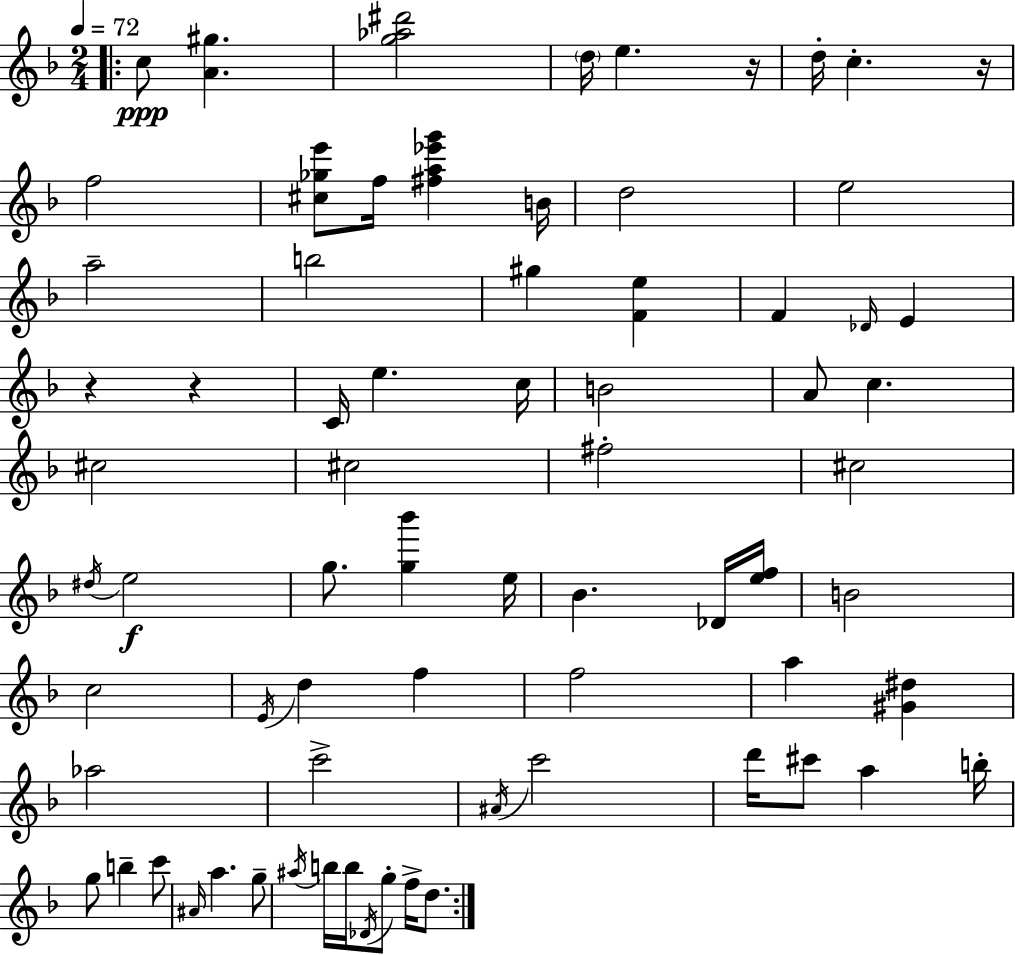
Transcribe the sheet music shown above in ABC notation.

X:1
T:
M:2/4
L:1/8
Q:1/4=72
K:Dm
|: !ppp!c [A^g]3 | [g_a^d']4 | d/2 e3 z/2 | .d/2 .c3 z/2 |
f4 | [^c_ge'] f/2 [^fa_e'=g']2 =B/2 | d4 | e4 |
!tenuto!a4 | =b4 | ^g2 [Fe]2 | F2 {_D/2} E2 |
z2 z2 | C/2 e3 c/2 | =B4 | A c3 |
^c4 | ^c4 | .^f4 | ^c4 |
{/^d/2} !f!e4 | g3/2 [gb']2 e/2 | B3 _D/2 [ef]/2 | =B4 |
c4 | {/E/2} d2 f2 | f4 | a2 [^G^d]2 |
_a4 | !accent!c'4 | {/^A/2} c'4 | d'/2 ^c' a2 .=b/2 |
g !tenuto!=b2 c' | {^A/2} =a3 !tenuto!g | {/^a/2} =b/2 =b/2 {/_D/2} .g !accent!f/2 =d3/2 :|